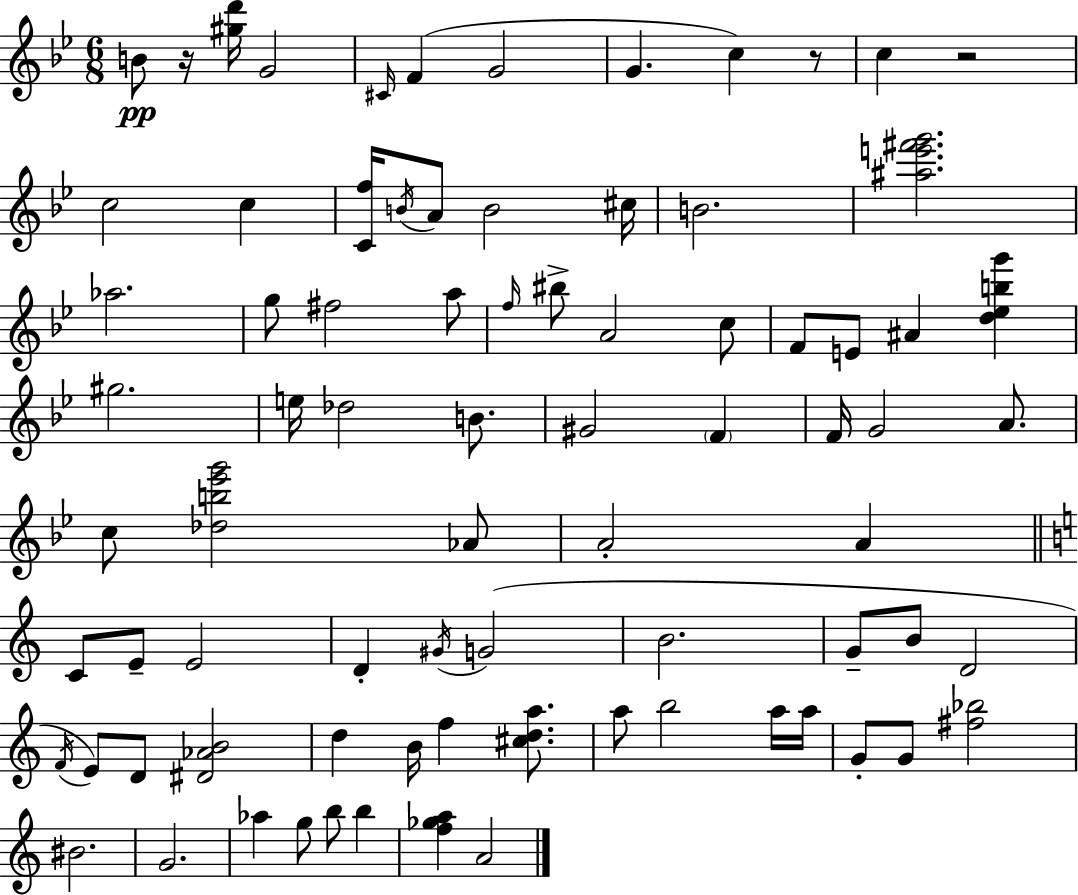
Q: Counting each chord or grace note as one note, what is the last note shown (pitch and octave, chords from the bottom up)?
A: A4